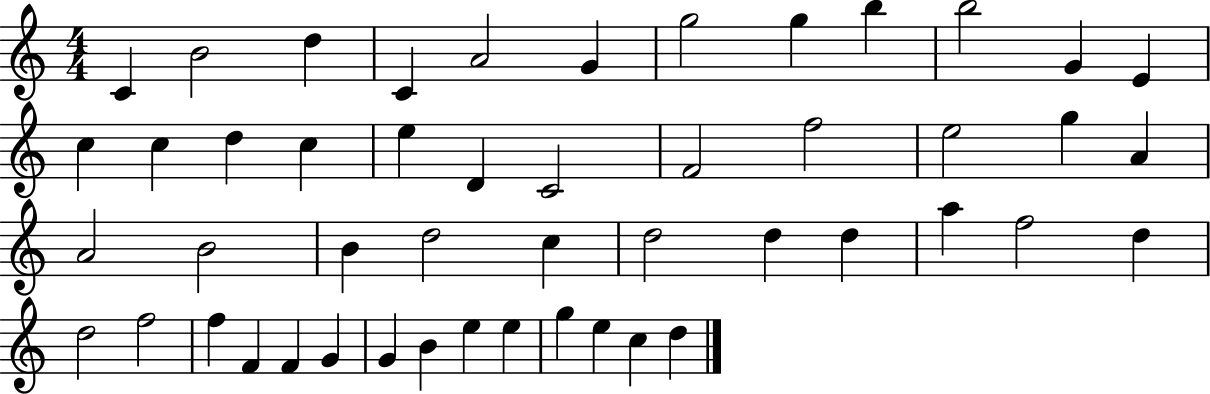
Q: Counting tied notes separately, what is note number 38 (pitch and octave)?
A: F5